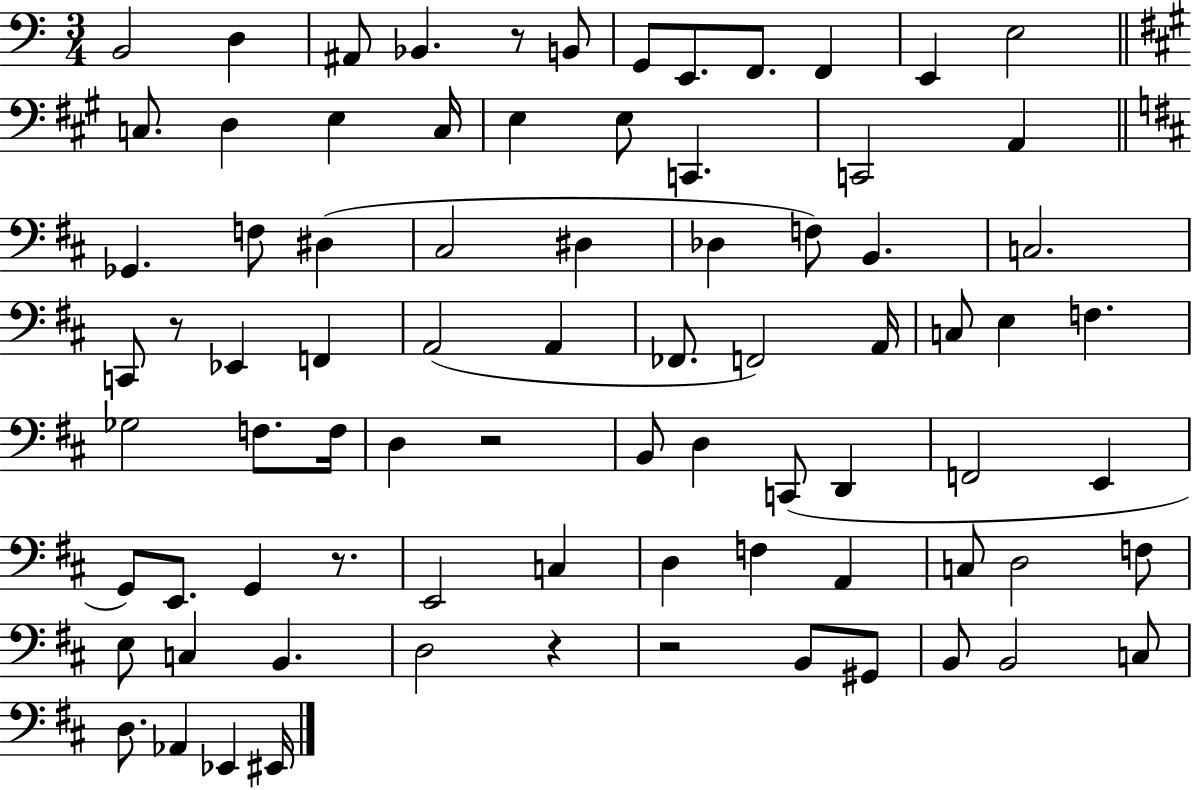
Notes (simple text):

B2/h D3/q A#2/e Bb2/q. R/e B2/e G2/e E2/e. F2/e. F2/q E2/q E3/h C3/e. D3/q E3/q C3/s E3/q E3/e C2/q. C2/h A2/q Gb2/q. F3/e D#3/q C#3/h D#3/q Db3/q F3/e B2/q. C3/h. C2/e R/e Eb2/q F2/q A2/h A2/q Fb2/e. F2/h A2/s C3/e E3/q F3/q. Gb3/h F3/e. F3/s D3/q R/h B2/e D3/q C2/e D2/q F2/h E2/q G2/e E2/e. G2/q R/e. E2/h C3/q D3/q F3/q A2/q C3/e D3/h F3/e E3/e C3/q B2/q. D3/h R/q R/h B2/e G#2/e B2/e B2/h C3/e D3/e. Ab2/q Eb2/q E#2/s